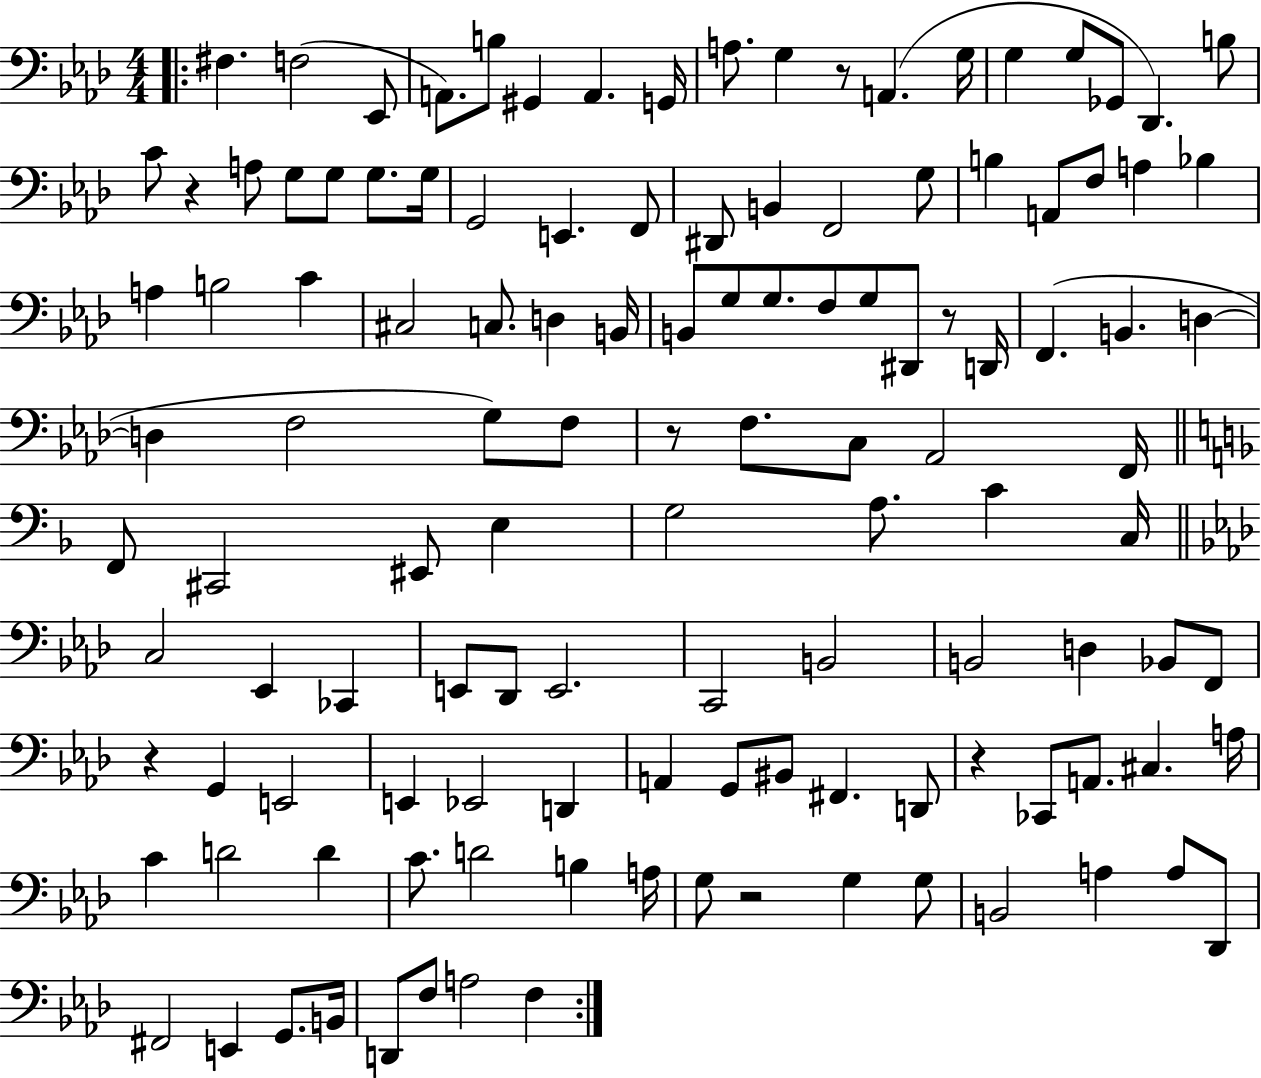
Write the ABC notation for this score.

X:1
T:
M:4/4
L:1/8
K:Ab clef=bass
|: ^F,3 (=F,4 E,, | =A,,3/2) =B, ^G,,2 =A,,3 =G,,/2 | =A,3/2 G,2 z (=A,,3 G,/2 | G,2 G, _G,, D,,3) =B, |
C z2 =A, G, G, G,3/2 G,/2 | G,,4 =E,,3 F,, | ^D,, =B,,2 F,,4 G, | =B,2 =A,, F, =A,2 _B,2 |
=A,2 =B,4 C2 | ^C,4 =C,3/2 =D,2 =B,,/2 | =B,, G, G,3/2 F, G, ^D,, z =D,,/2 | (F,,3 =B,,3 =D,2- |
=D,2 F,4 G,) F, | z F,3/2 C, A,,4 F,,/2 ||
K:Dm clef=bass
F,, ^C,,4 ^E,, =E,2 | G,4 A,3/2 C2 C,/2 ||
K:Ab clef=bass
C,4 E,,2 _C,,2 | =E,, D,, =E,,6 | C,,4 =B,,4 | =B,,4 =D,2 _B,, F,, |
z2 G,,2 =E,,4 | =E,,2 _E,,4 =D,,2 | =A,,2 G,, ^B,, ^F,,3 =D,, | z2 _C,, =A,,3/2 ^C,3 =A,/2 |
C2 =D4 =D2 | C3/2 =D4 =B,2 =A,/2 | G, z4 G,2 G, | =B,,4 =A,2 =A, D,, |
^F,,4 =E,,2 G,,3/2 =B,,/2 | =D,, F, =A,4 F,2 :|